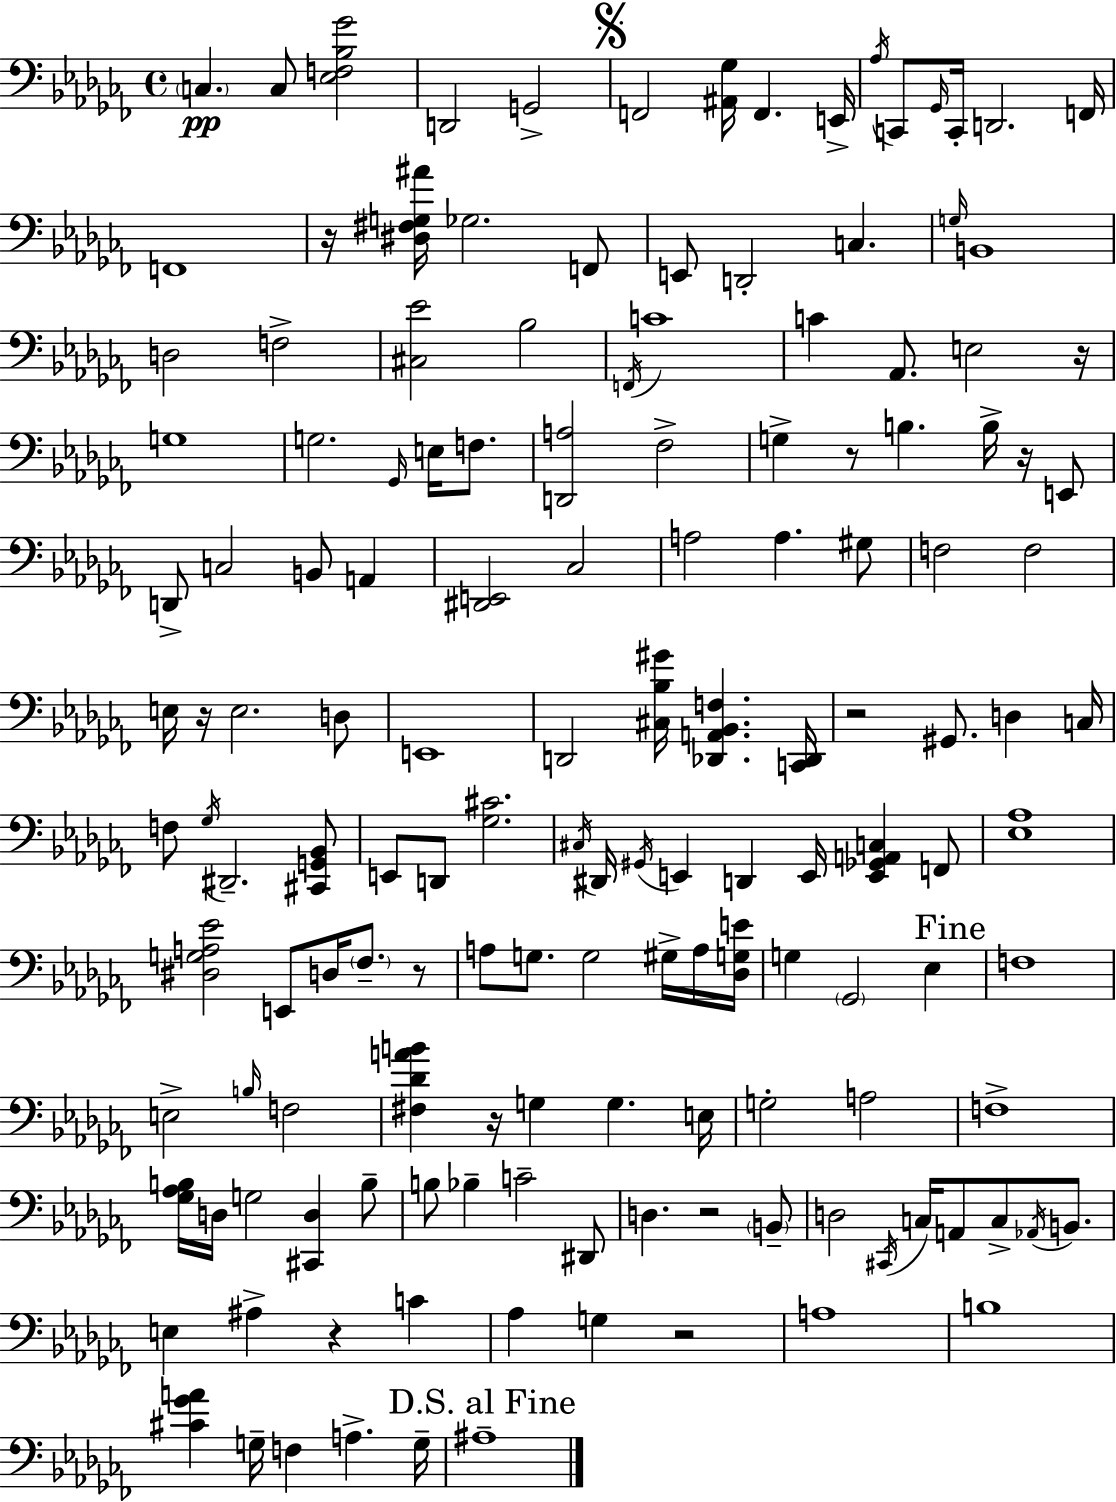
C3/q. C3/e [Eb3,F3,Bb3,Gb4]/h D2/h G2/h F2/h [A#2,Gb3]/s F2/q. E2/s {Ab3/s} C2/e {Gb2/s} C2/s D2/h. F2/s F2/w R/s [D#3,F#3,G3,A#4]/s Gb3/h. F2/e E2/e D2/h C3/q. {G3/s} B2/w D3/h F3/h [C#3,Eb4]/h Bb3/h {F2/s} C4/w C4/q Ab2/e. E3/h R/s G3/w G3/h. {Gb2/s} E3/s F3/e. [D2,A3]/h Fb3/h G3/q R/e B3/q. B3/s R/s E2/e D2/e C3/h B2/e A2/q [D#2,E2]/h Cb3/h A3/h A3/q. G#3/e F3/h F3/h E3/s R/s E3/h. D3/e E2/w D2/h [C#3,Bb3,G#4]/s [Db2,A2,Bb2,F3]/q. [C2,Db2]/s R/h G#2/e. D3/q C3/s F3/e {Gb3/s} D#2/h. [C#2,G2,Bb2]/e E2/e D2/e [Gb3,C#4]/h. {C#3/s} D#2/s {G#2/s} E2/q D2/q E2/s [E2,Gb2,A2,C3]/q F2/e [Eb3,Ab3]/w [D#3,G3,A3,Eb4]/h E2/e D3/s Fb3/e. R/e A3/e G3/e. G3/h G#3/s A3/s [Db3,G3,E4]/s G3/q Gb2/h Eb3/q F3/w E3/h {B3/s} F3/h [F#3,Db4,A4,B4]/q R/s G3/q G3/q. E3/s G3/h A3/h F3/w [Gb3,Ab3,B3]/s D3/s G3/h [C#2,D3]/q B3/e B3/e Bb3/q C4/h D#2/e D3/q. R/h B2/e D3/h {C#2/s} C3/s A2/e C3/e {Ab2/s} B2/e. E3/q A#3/q R/q C4/q Ab3/q G3/q R/h A3/w B3/w [C#4,Gb4,A4]/q G3/s F3/q A3/q. G3/s A#3/w